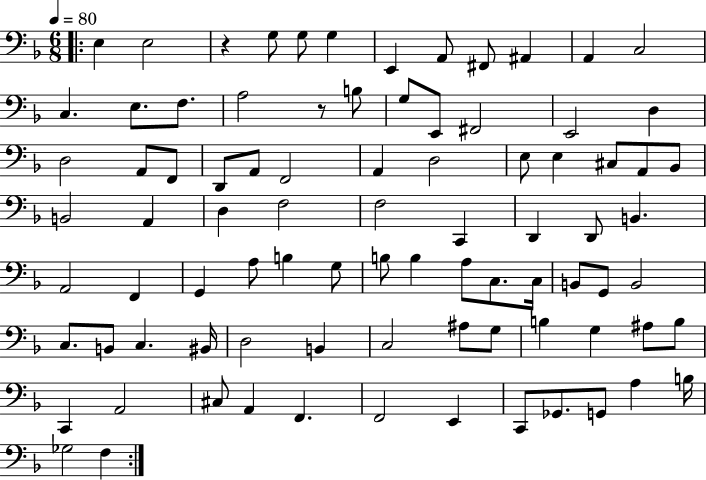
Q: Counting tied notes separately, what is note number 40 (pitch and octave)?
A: C2